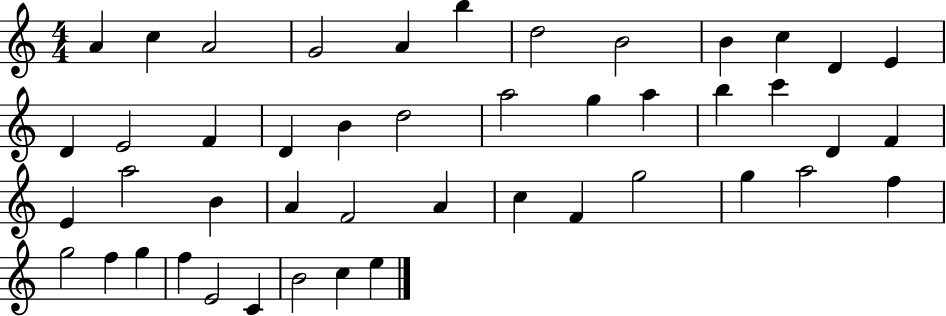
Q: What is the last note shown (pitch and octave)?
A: E5